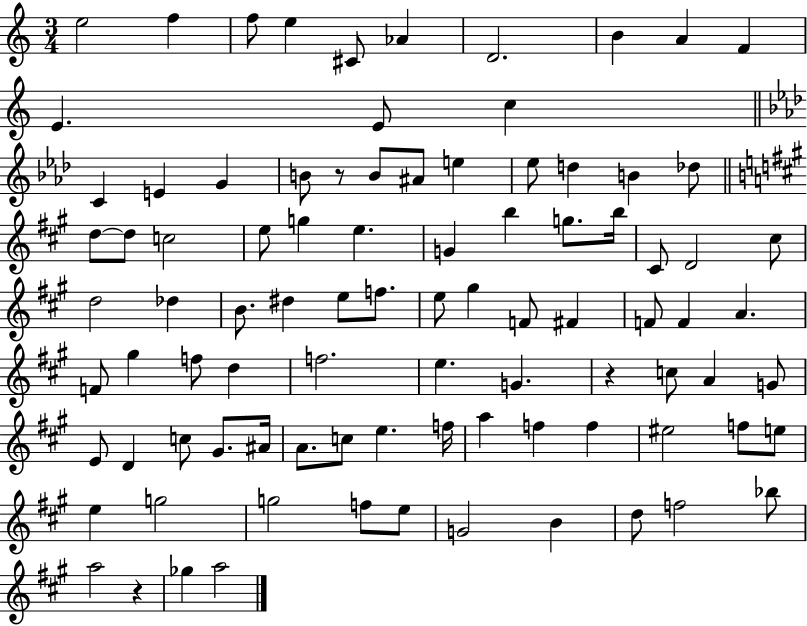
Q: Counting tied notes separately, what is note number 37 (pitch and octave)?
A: C#5